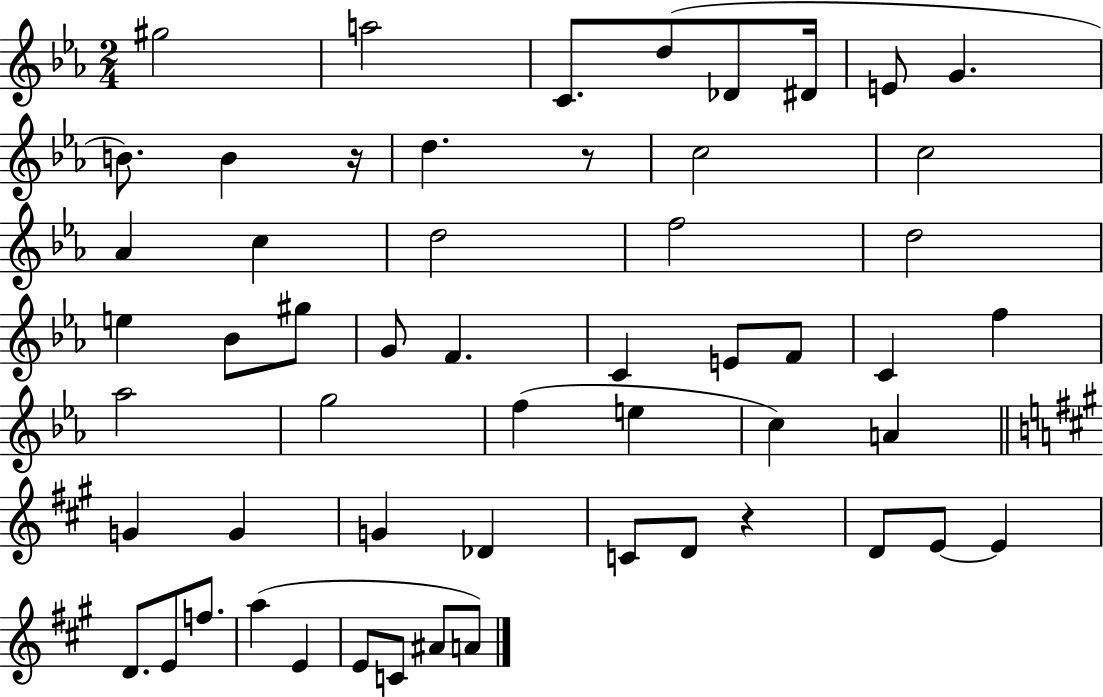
{
  \clef treble
  \numericTimeSignature
  \time 2/4
  \key ees \major
  gis''2 | a''2 | c'8. d''8( des'8 dis'16 | e'8 g'4. | \break b'8.) b'4 r16 | d''4. r8 | c''2 | c''2 | \break aes'4 c''4 | d''2 | f''2 | d''2 | \break e''4 bes'8 gis''8 | g'8 f'4. | c'4 e'8 f'8 | c'4 f''4 | \break aes''2 | g''2 | f''4( e''4 | c''4) a'4 | \break \bar "||" \break \key a \major g'4 g'4 | g'4 des'4 | c'8 d'8 r4 | d'8 e'8~ e'4 | \break d'8. e'8 f''8. | a''4( e'4 | e'8 c'8 ais'8 a'8) | \bar "|."
}